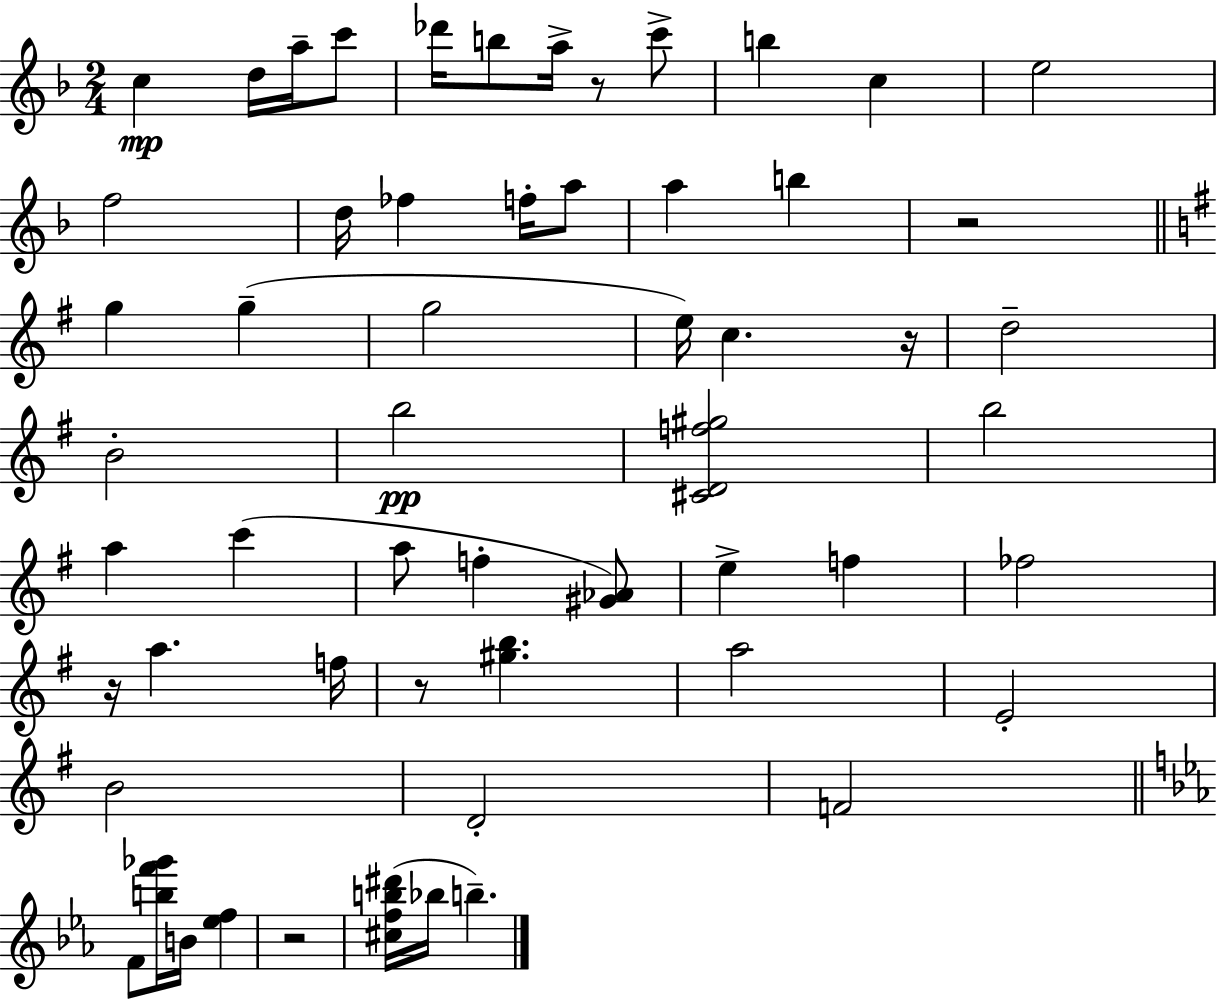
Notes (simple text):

C5/q D5/s A5/s C6/e Db6/s B5/e A5/s R/e C6/e B5/q C5/q E5/h F5/h D5/s Fb5/q F5/s A5/e A5/q B5/q R/h G5/q G5/q G5/h E5/s C5/q. R/s D5/h B4/h B5/h [C#4,D4,F5,G#5]/h B5/h A5/q C6/q A5/e F5/q [G#4,Ab4]/e E5/q F5/q Fb5/h R/s A5/q. F5/s R/e [G#5,B5]/q. A5/h E4/h B4/h D4/h F4/h F4/e [B5,F6,Gb6]/s B4/s [Eb5,F5]/q R/h [C#5,F5,B5,D#6]/s Bb5/s B5/q.